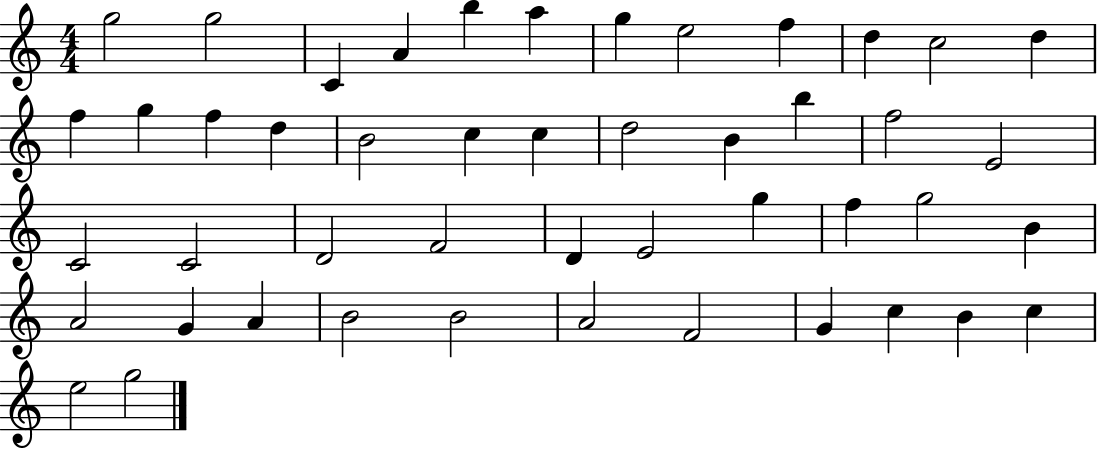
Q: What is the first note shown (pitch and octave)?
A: G5